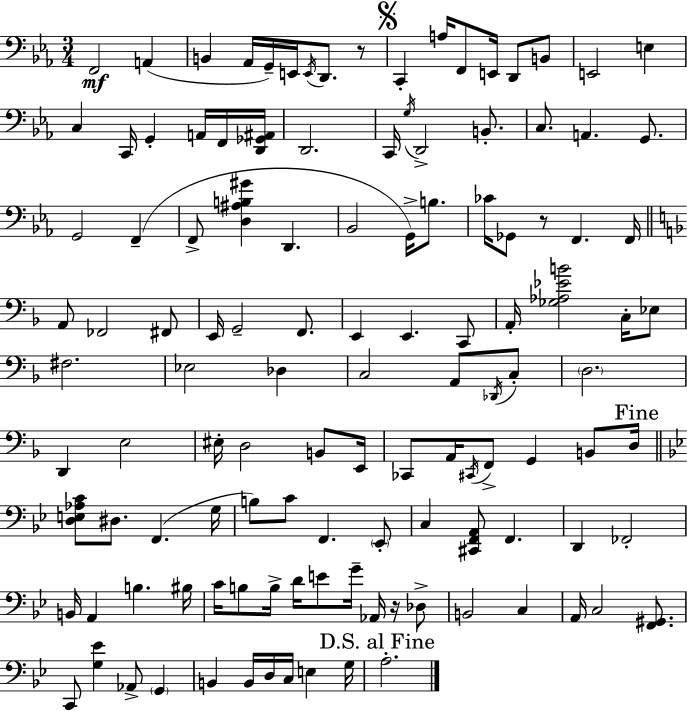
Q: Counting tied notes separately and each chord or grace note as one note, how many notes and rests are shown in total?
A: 120